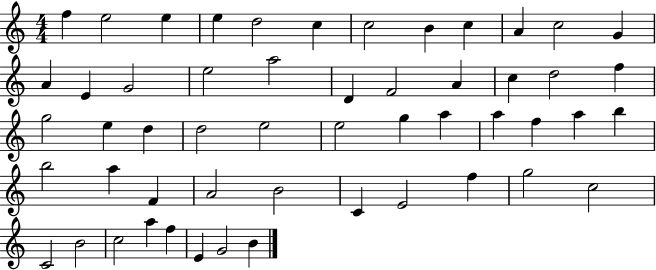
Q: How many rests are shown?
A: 0